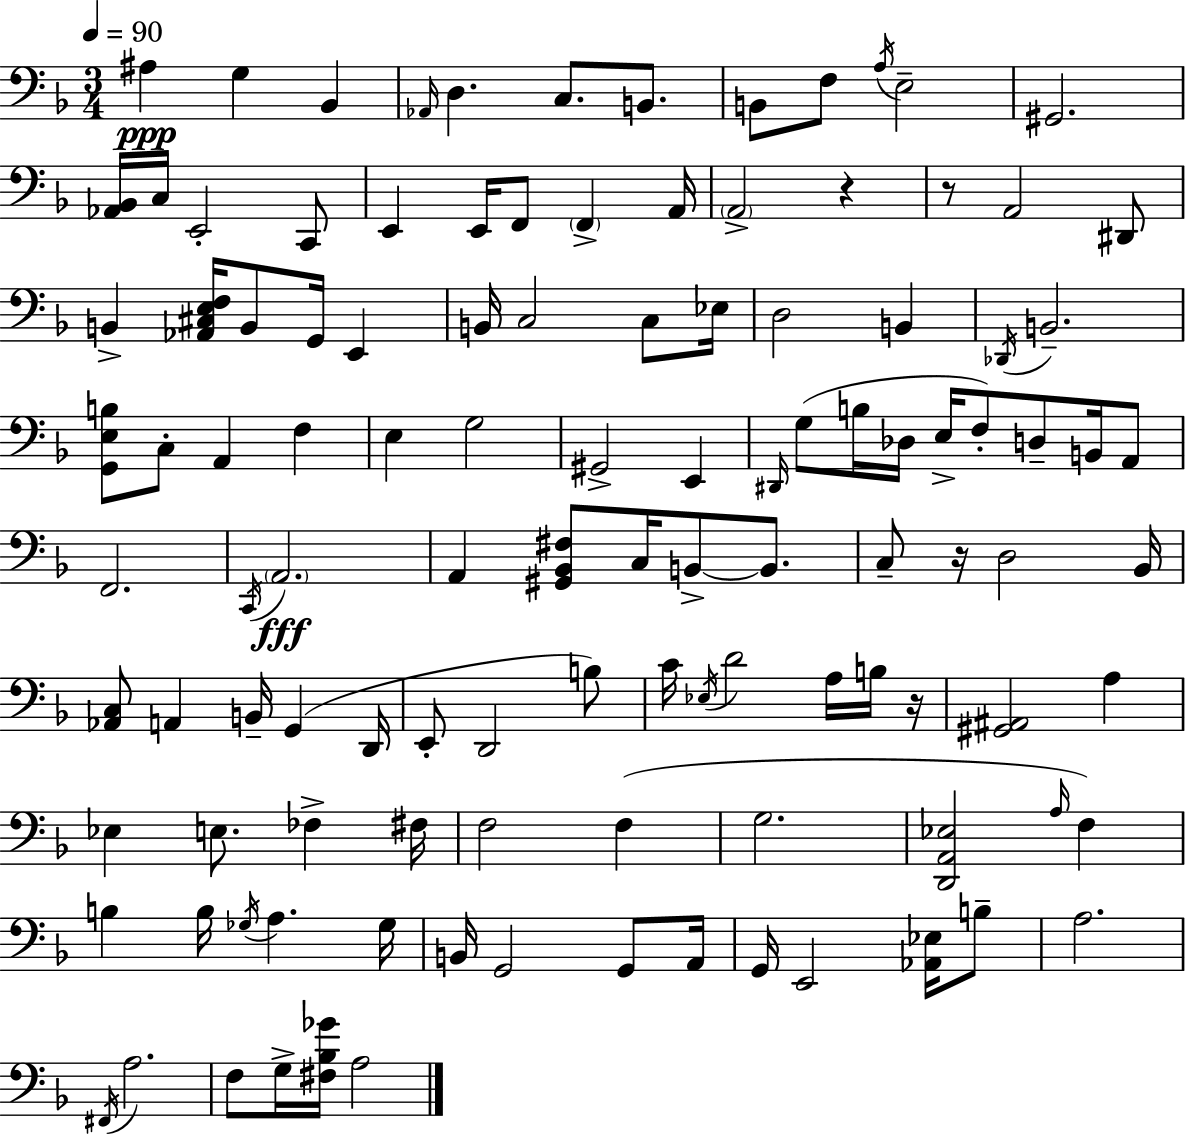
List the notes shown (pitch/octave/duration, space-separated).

A#3/q G3/q Bb2/q {Ab2/s} D3/q. C3/e. B2/e. B2/e F3/e {A3/s} E3/h G#2/h. [Ab2,Bb2]/s C3/s E2/h C2/e E2/q E2/s F2/e F2/q A2/s A2/h R/q R/e A2/h D#2/e B2/q [Ab2,C#3,E3,F3]/s B2/e G2/s E2/q B2/s C3/h C3/e Eb3/s D3/h B2/q {Db2/s} B2/h. [G2,E3,B3]/e C3/e A2/q F3/q E3/q G3/h G#2/h E2/q {D#2/s} G3/e B3/s Db3/s E3/s F3/e D3/e B2/s A2/e F2/h. {C2/s} A2/h. A2/q [G#2,Bb2,F#3]/e C3/s B2/e B2/e. C3/e R/s D3/h Bb2/s [Ab2,C3]/e A2/q B2/s G2/q D2/s E2/e D2/h B3/e C4/s {Eb3/s} D4/h A3/s B3/s R/s [G#2,A#2]/h A3/q Eb3/q E3/e. Fb3/q F#3/s F3/h F3/q G3/h. [D2,A2,Eb3]/h {A3/s} F3/q B3/q B3/s {Gb3/s} A3/q. Gb3/s B2/s G2/h G2/e A2/s G2/s E2/h [Ab2,Eb3]/s B3/e A3/h. {F#2/s} A3/h. F3/e G3/s [F#3,Bb3,Gb4]/s A3/h